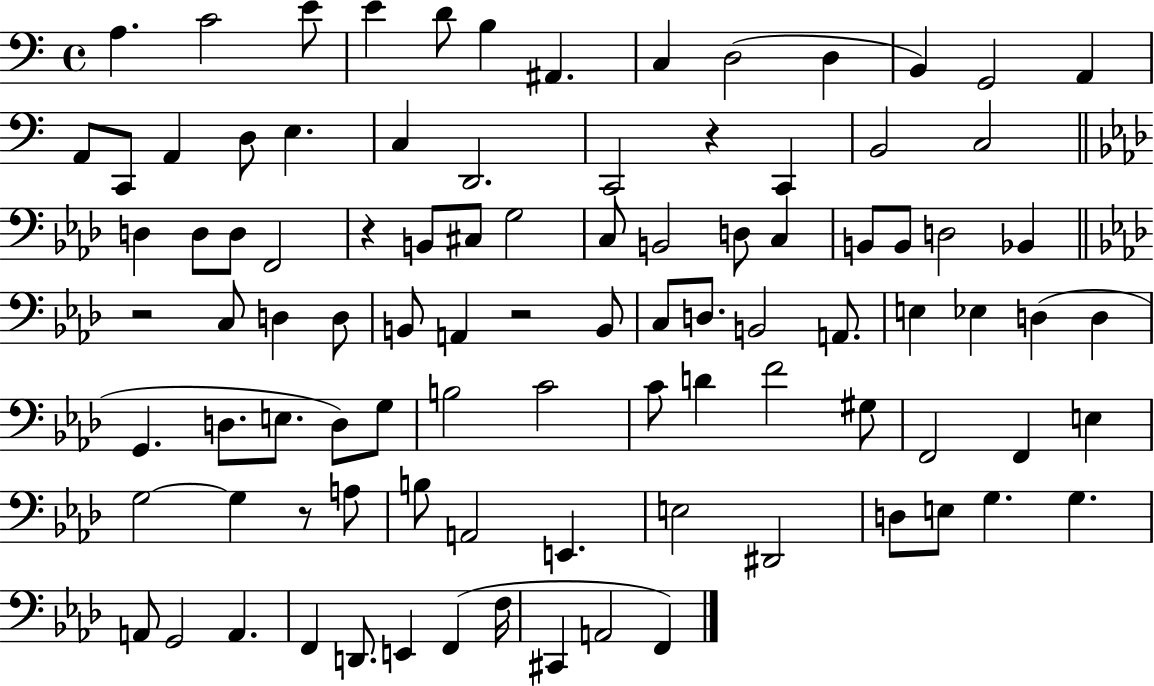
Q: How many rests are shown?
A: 5